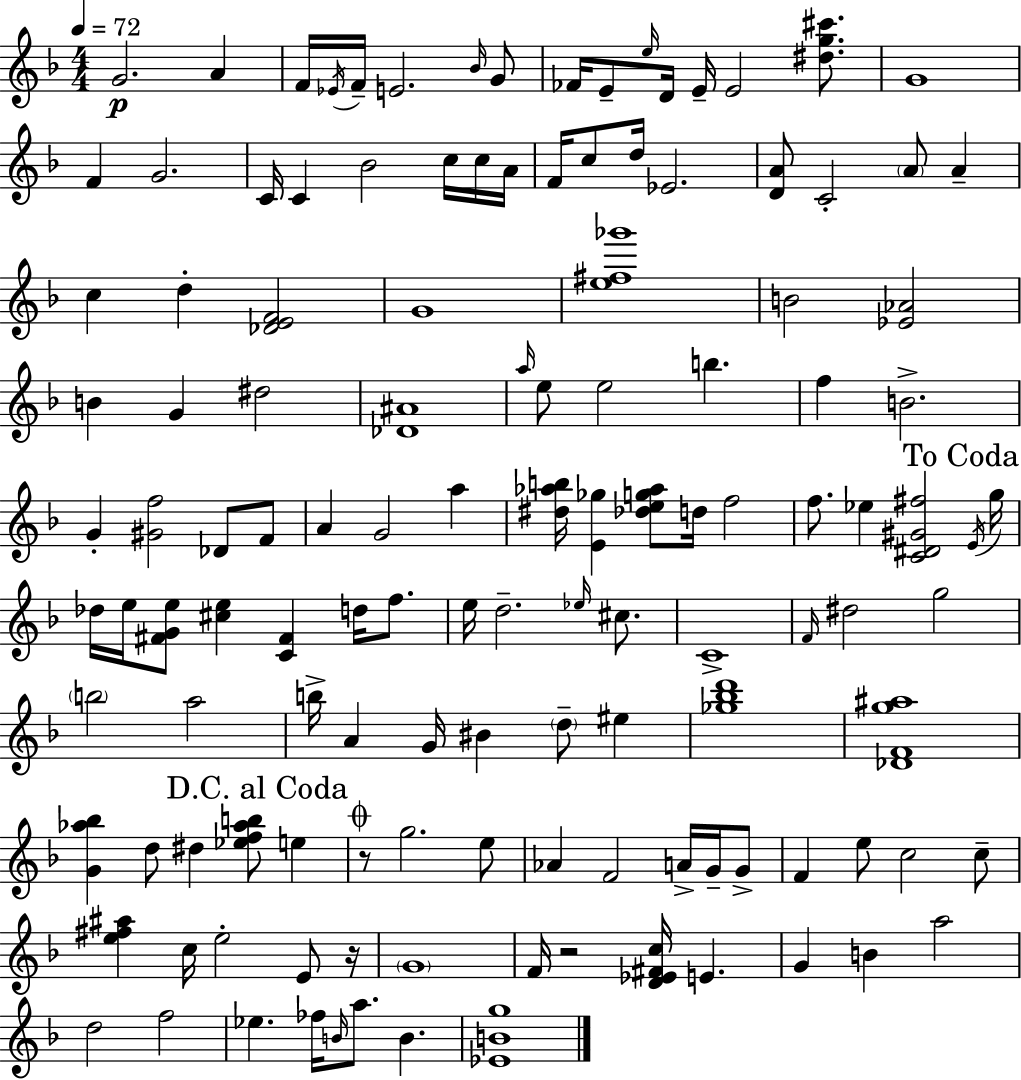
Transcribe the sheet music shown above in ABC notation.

X:1
T:
M:4/4
L:1/8
Q:1/4=72
K:F
!p!G6 A2 | F/2 {/_E/2} !tenuto!F/2 =E6 {B/2} G | _F/2 !tenuto!E {e/2} D/2 !tenuto!E/2 E4 [^dg^c']3/2 | G8 |
F2 G6 | C/2 C2 B4 c/2 c/2 A/2 | F/2 c d/2 _E6 | [DA] .C4 A !tenuto!A2 |
c2 .d2 [_DEF]4 | G8 | [e^f_g']8 | =B4 [_E_A]4 |
=B2 G2 ^d4 | [_D^A]8 | {a/2} e e4 =b3 | f2 !accent!=B6 |
.G2 [^Gf]4 _D F | A2 G4 a2 | [^d_a=b]/2 [E_g]2 [_de=g_a] =d/2 f4 | f3/2 _e2 [C^D^G^f]4 {/=E/2} =g/2 "^To Coda"|
_d/2 e/2 [^FGe] [^ce]2 [=C^F]2 =d/2 =f3/2 | e/2 !tenuto!d6 {_e/2} ^c3/2 | !accent!C8 | {F/2} ^d4 g4 |
=b4 a4 | !accent!=b/2 A2 G/2 ^B2 !tenuto!d ^e2 | [_gbd']8 | [_DFg^a]8 |
[G_ab]2 d ^d2 [_ef_a=b] =e2 "^D.C. al Coda"| !coda!z g6 e | _A2 F4 !accent!=A/2 !tenuto!G/2 !accent!G | F2 e c4 !tenuto!c |
[e^f^a]2 c/2 .e4 E z/2 | G8 | F/2 z4 [D_E^Fc]/2 =E3 | G2 =B2 a4 |
d4 f4 | _e3 _f/2 {=B/2} a3/2 =B3 | [_E=Bg]8 |]